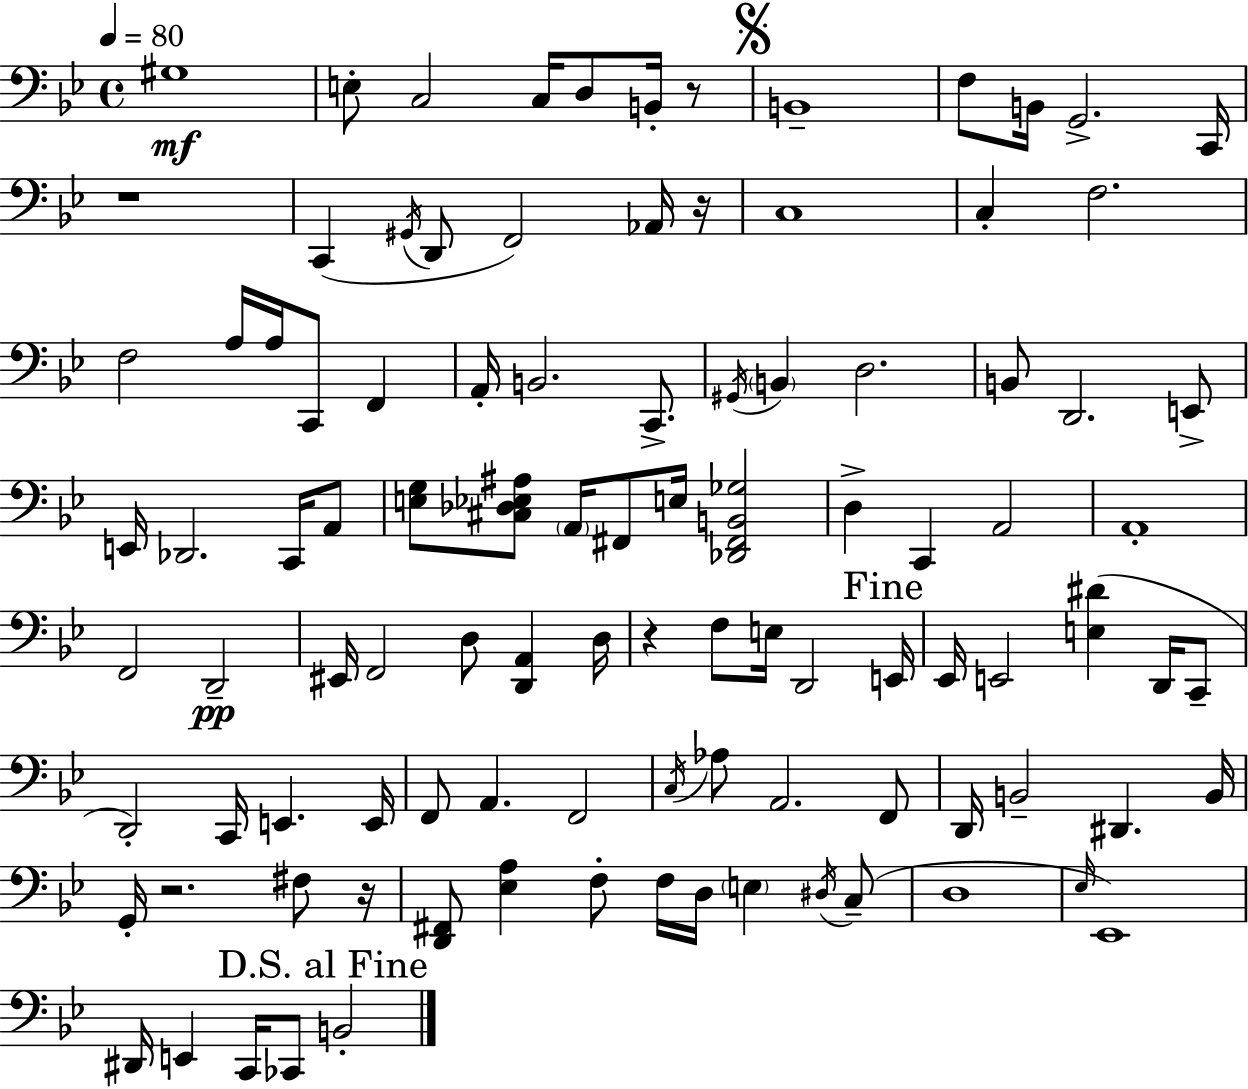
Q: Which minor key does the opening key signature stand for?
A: G minor